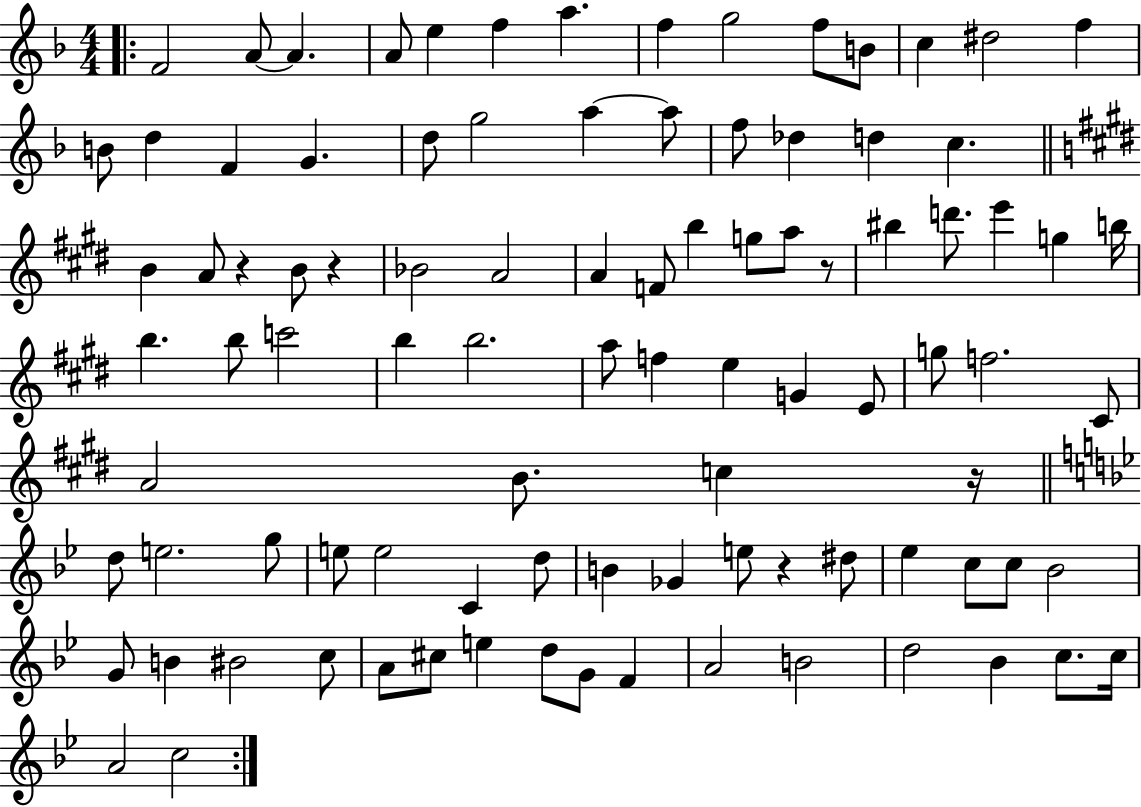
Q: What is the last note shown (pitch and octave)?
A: C5